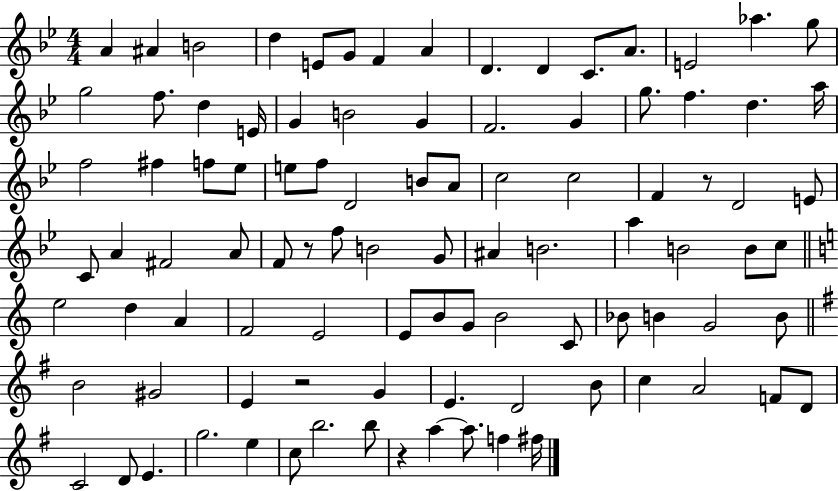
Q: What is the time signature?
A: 4/4